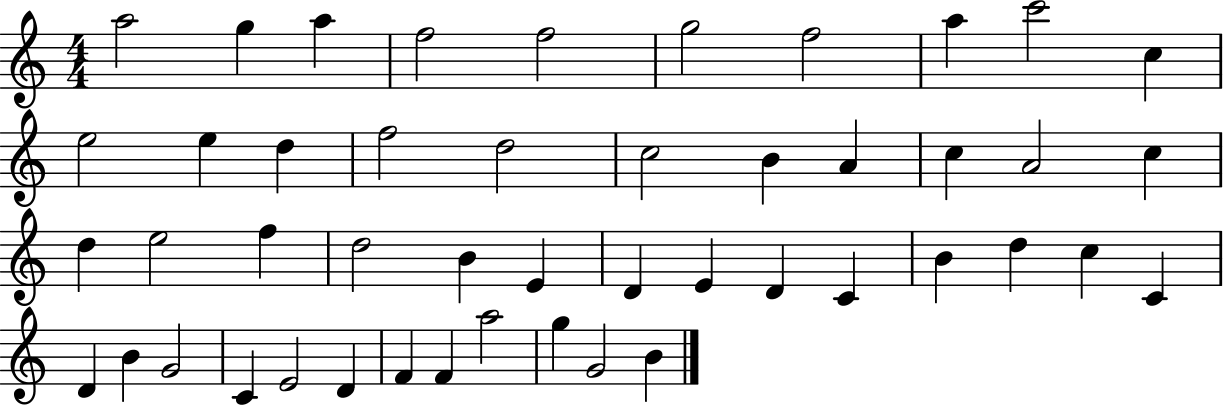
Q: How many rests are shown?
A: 0